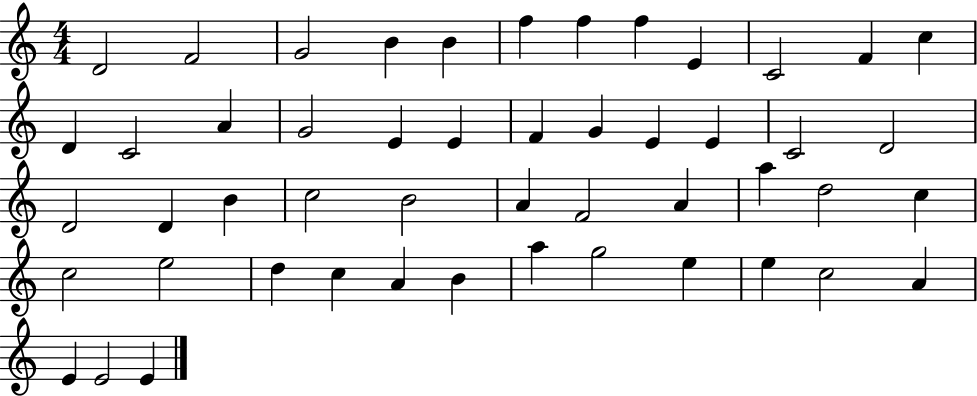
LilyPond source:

{
  \clef treble
  \numericTimeSignature
  \time 4/4
  \key c \major
  d'2 f'2 | g'2 b'4 b'4 | f''4 f''4 f''4 e'4 | c'2 f'4 c''4 | \break d'4 c'2 a'4 | g'2 e'4 e'4 | f'4 g'4 e'4 e'4 | c'2 d'2 | \break d'2 d'4 b'4 | c''2 b'2 | a'4 f'2 a'4 | a''4 d''2 c''4 | \break c''2 e''2 | d''4 c''4 a'4 b'4 | a''4 g''2 e''4 | e''4 c''2 a'4 | \break e'4 e'2 e'4 | \bar "|."
}